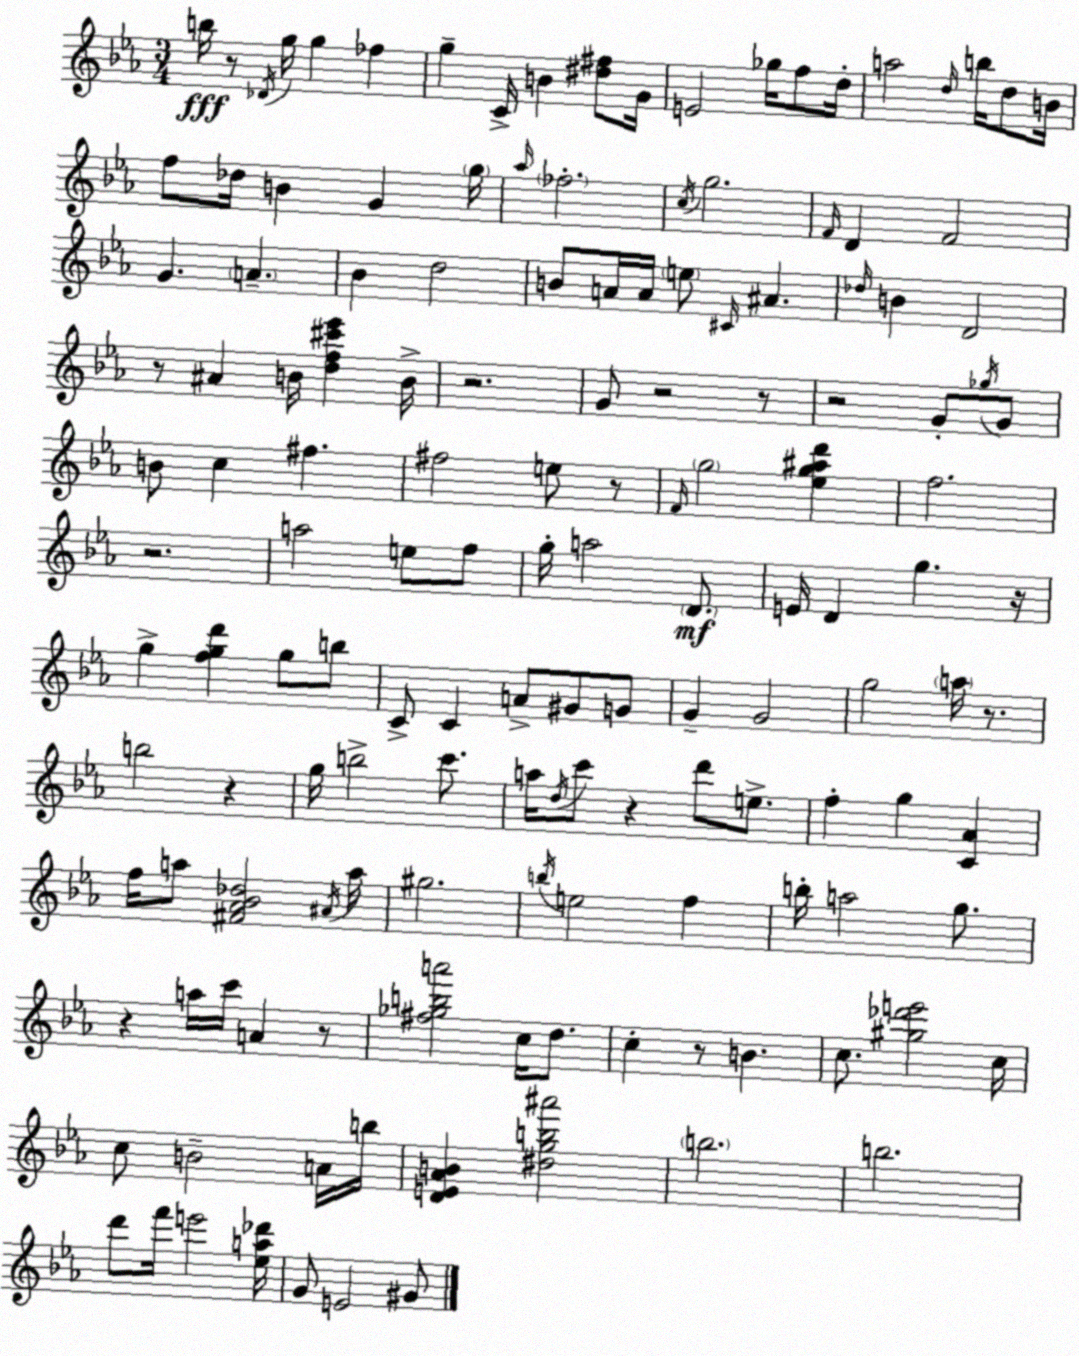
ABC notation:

X:1
T:
M:3/4
L:1/8
K:Cm
!fff!=b/2 z {/_D/2} g/2 g2 _f2 | !tenuto!g2 !accent!C/2 =B2 [^d^f] G/2 | =E4 _g/2 f .d/2 | =a4 {d/2} =b/2 d =B/2 |
f _d/2 =B2 G2 g/2 | {a/2} ._f6 | {/c/2} g6 | {F/2} D2 F4 |
G3 !tenuto!=A3 | B2 d4 | =B =A/2 =A/2 =e {^C/2} ^A3 | {_d/2} =B2 =D4 |
z ^A2 =B/2 [df^c'e']2 !accent!=B/2 | z6 | G z4 z | z4 .G {/_g/2} =G |
=B c2 ^f3 | ^f4 =e z | {F/2} g4 [eg^ad']2 | f6 |
z6 | =a4 =e f | .g/2 =a4 !mf!D3/2 | =E/2 D2 g3 z/2 |
!accent!g2 [fgd']2 g =b | !accent!C C2 !accent!=A ^G =G | !tenuto!G2 G4 | g4 =a/2 z3/2 |
=b4 z2 | g/2 !accent!=b4 c'3/2 | =a/2 {/d/2} c' z2 d' !accent!=e3/2 | .f2 g2 [CA]2 |
f/2 =a [^F_AB_d]4 {/^A/2} =a/2 | ^g6 | {/=b/2} =e4 f2 | .=b/2 =a4 g3/2 |
z2 =a/2 c'/2 =A2 z | [^f_g=b=a']4 c/2 d3/2 | .c2 z =B3 | c3/2 [^g_d'=e']4 c/2 |
c !tenuto!=B4 =A/2 =b/2 | [D=EA=B]2 [^dg=b^a']4 | =b6 | =b6 |
d' f'/2 =e'4 [_e=a_d']/2 | G =E4 ^G |]